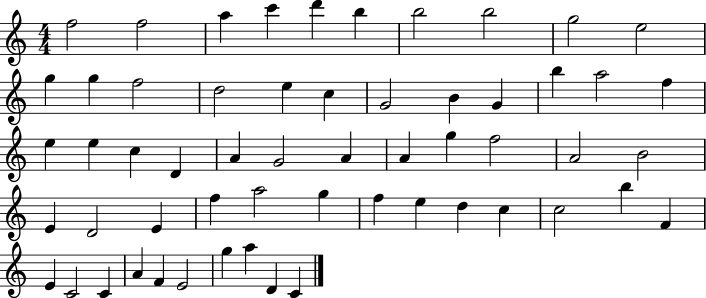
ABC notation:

X:1
T:
M:4/4
L:1/8
K:C
f4 f4 | a2 c'2 d'2 b2 | b4 b4 | g4 e4 |
g2 g2 f4 | d4 e2 c2 | G4 B2 G2 | b2 a4 f2 |
e2 e2 c2 D2 | A2 G4 A2 | A2 g2 f4 | A4 B4 |
E2 D4 E2 | f2 a4 g2 | f2 e2 d2 c2 | c4 b2 F2 |
E2 C4 C2 | A2 F2 E4 | g2 a2 D2 C2 |]